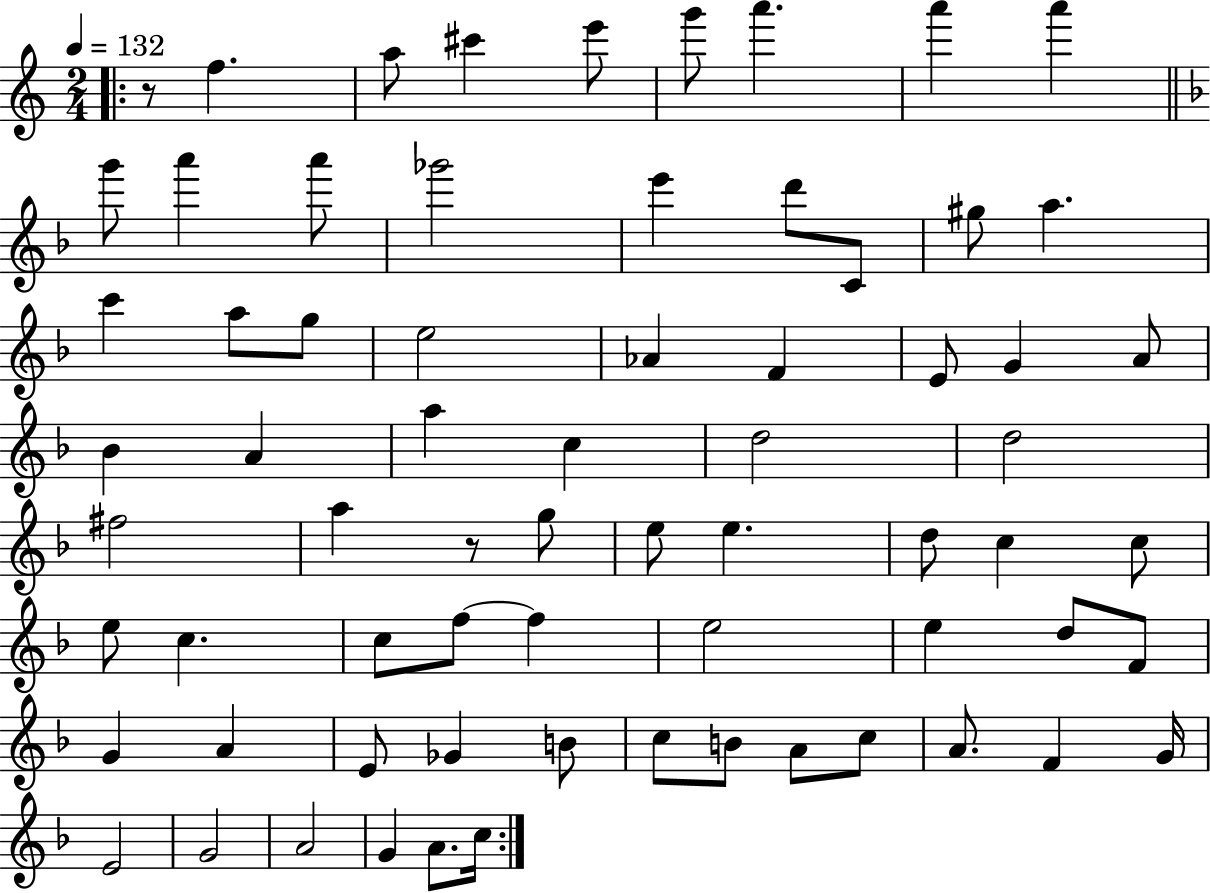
{
  \clef treble
  \numericTimeSignature
  \time 2/4
  \key c \major
  \tempo 4 = 132
  \repeat volta 2 { \bar ".|:" r8 f''4. | a''8 cis'''4 e'''8 | g'''8 a'''4. | a'''4 a'''4 | \break \bar "||" \break \key f \major g'''8 a'''4 a'''8 | ges'''2 | e'''4 d'''8 c'8 | gis''8 a''4. | \break c'''4 a''8 g''8 | e''2 | aes'4 f'4 | e'8 g'4 a'8 | \break bes'4 a'4 | a''4 c''4 | d''2 | d''2 | \break fis''2 | a''4 r8 g''8 | e''8 e''4. | d''8 c''4 c''8 | \break e''8 c''4. | c''8 f''8~ f''4 | e''2 | e''4 d''8 f'8 | \break g'4 a'4 | e'8 ges'4 b'8 | c''8 b'8 a'8 c''8 | a'8. f'4 g'16 | \break e'2 | g'2 | a'2 | g'4 a'8. c''16 | \break }
}